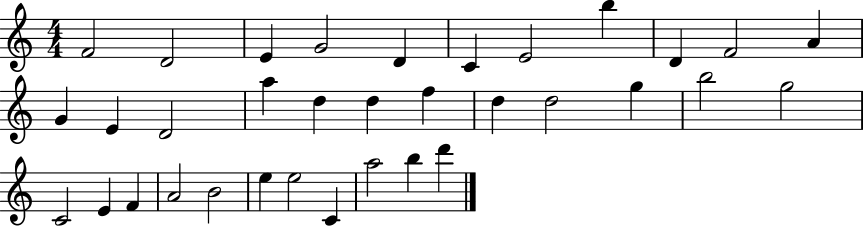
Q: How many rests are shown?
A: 0